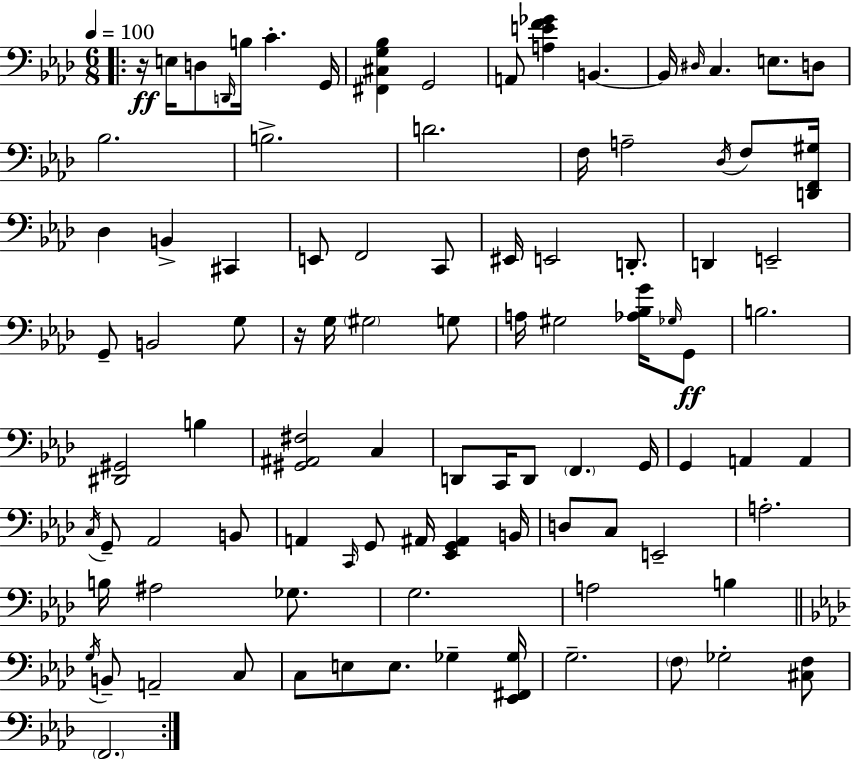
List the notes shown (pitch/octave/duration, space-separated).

R/s E3/s D3/e {D2/s} B3/s C4/q. G2/s [F#2,C#3,G3,Bb3]/q G2/h A2/e [A3,E4,F4,Gb4]/q B2/q. B2/s {D#3/s} C3/q. E3/e. D3/e Bb3/h. B3/h. D4/h. F3/s A3/h {Db3/s} F3/e [D2,F2,G#3]/s Db3/q B2/q C#2/q E2/e F2/h C2/e E#2/s E2/h D2/e. D2/q E2/h G2/e B2/h G3/e R/s G3/s G#3/h G3/e A3/s G#3/h [Ab3,Bb3,G4]/s {Gb3/s} G2/e B3/h. [D#2,G#2]/h B3/q [G#2,A#2,F#3]/h C3/q D2/e C2/s D2/e F2/q. G2/s G2/q A2/q A2/q {C3/s} G2/e Ab2/h B2/e A2/q {C2/s} G2/e A#2/s [Eb2,G2,A#2]/q B2/s D3/e C3/e E2/h A3/h. B3/s A#3/h Gb3/e. G3/h. A3/h B3/q {G3/s} B2/e A2/h C3/e C3/e E3/e E3/e. Gb3/q [Eb2,F#2,Gb3]/s G3/h. F3/e Gb3/h [C#3,F3]/e F2/h.